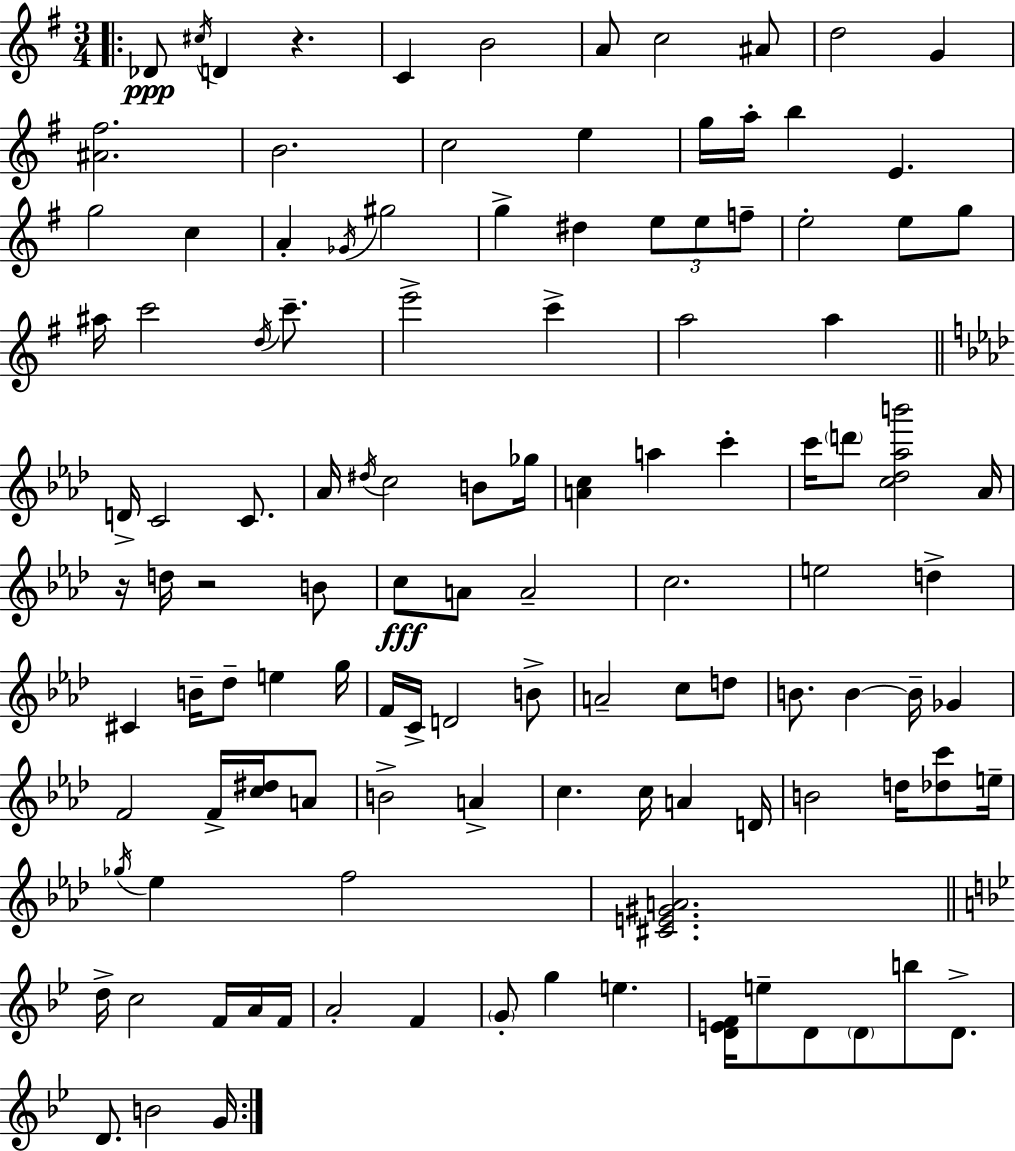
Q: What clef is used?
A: treble